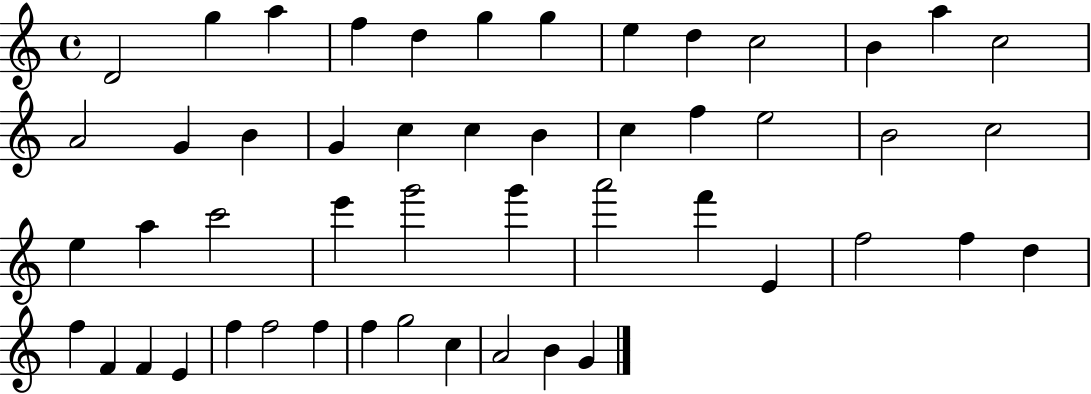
D4/h G5/q A5/q F5/q D5/q G5/q G5/q E5/q D5/q C5/h B4/q A5/q C5/h A4/h G4/q B4/q G4/q C5/q C5/q B4/q C5/q F5/q E5/h B4/h C5/h E5/q A5/q C6/h E6/q G6/h G6/q A6/h F6/q E4/q F5/h F5/q D5/q F5/q F4/q F4/q E4/q F5/q F5/h F5/q F5/q G5/h C5/q A4/h B4/q G4/q